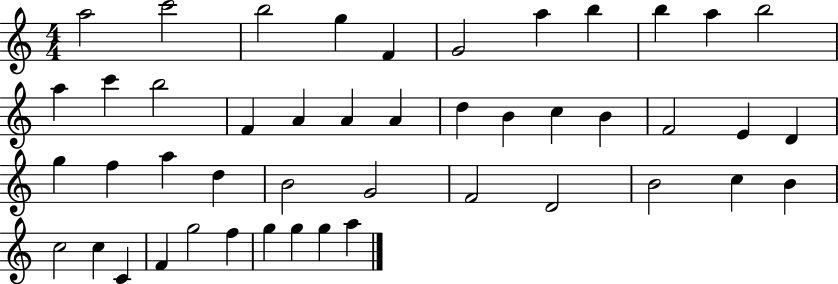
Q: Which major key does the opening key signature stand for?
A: C major